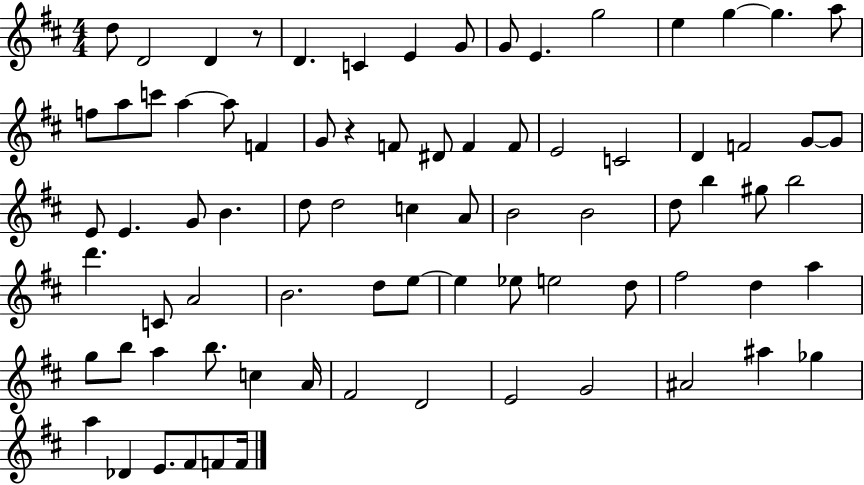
{
  \clef treble
  \numericTimeSignature
  \time 4/4
  \key d \major
  d''8 d'2 d'4 r8 | d'4. c'4 e'4 g'8 | g'8 e'4. g''2 | e''4 g''4~ g''4. a''8 | \break f''8 a''8 c'''8 a''4~ a''8 f'4 | g'8 r4 f'8 dis'8 f'4 f'8 | e'2 c'2 | d'4 f'2 g'8~ g'8 | \break e'8 e'4. g'8 b'4. | d''8 d''2 c''4 a'8 | b'2 b'2 | d''8 b''4 gis''8 b''2 | \break d'''4. c'8 a'2 | b'2. d''8 e''8~ | e''4 ees''8 e''2 d''8 | fis''2 d''4 a''4 | \break g''8 b''8 a''4 b''8. c''4 a'16 | fis'2 d'2 | e'2 g'2 | ais'2 ais''4 ges''4 | \break a''4 des'4 e'8. fis'8 f'8 f'16 | \bar "|."
}